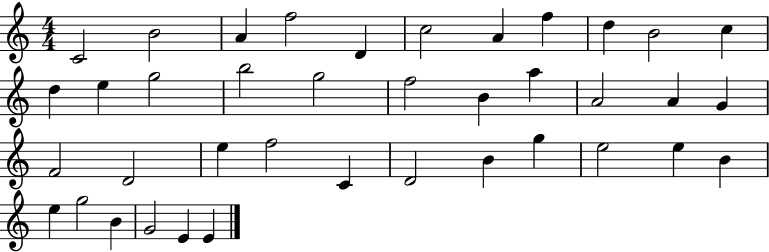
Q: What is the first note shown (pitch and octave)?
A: C4